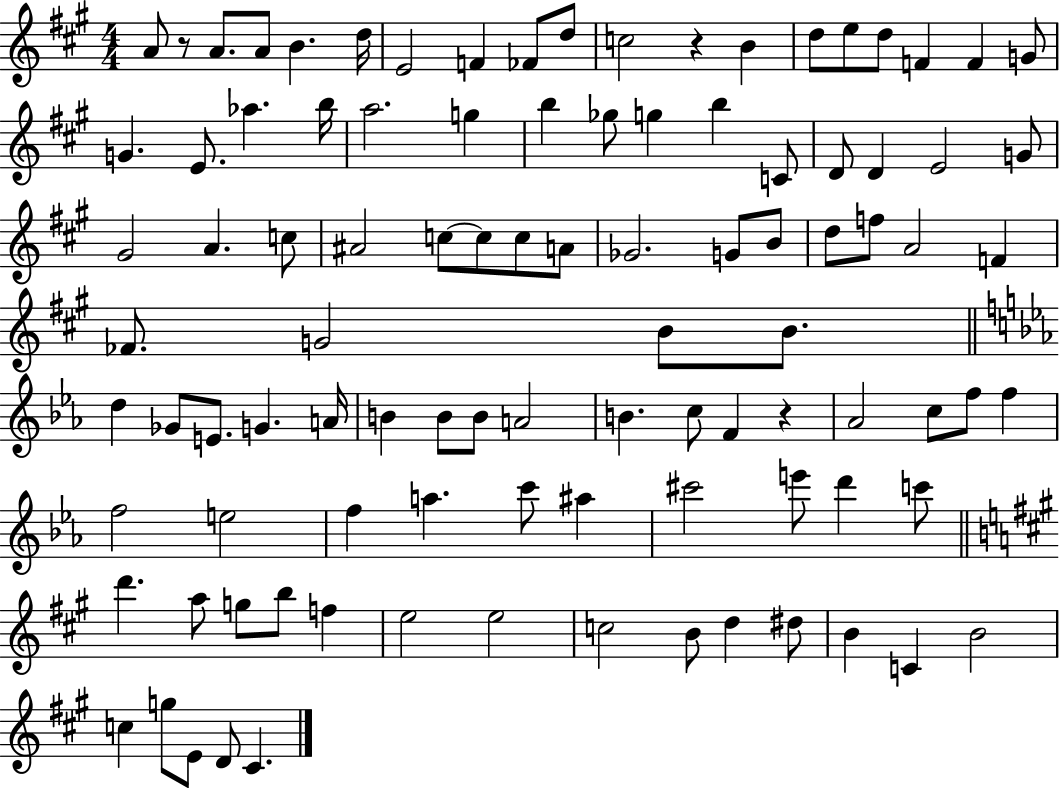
{
  \clef treble
  \numericTimeSignature
  \time 4/4
  \key a \major
  a'8 r8 a'8. a'8 b'4. d''16 | e'2 f'4 fes'8 d''8 | c''2 r4 b'4 | d''8 e''8 d''8 f'4 f'4 g'8 | \break g'4. e'8. aes''4. b''16 | a''2. g''4 | b''4 ges''8 g''4 b''4 c'8 | d'8 d'4 e'2 g'8 | \break gis'2 a'4. c''8 | ais'2 c''8~ c''8 c''8 a'8 | ges'2. g'8 b'8 | d''8 f''8 a'2 f'4 | \break fes'8. g'2 b'8 b'8. | \bar "||" \break \key c \minor d''4 ges'8 e'8. g'4. a'16 | b'4 b'8 b'8 a'2 | b'4. c''8 f'4 r4 | aes'2 c''8 f''8 f''4 | \break f''2 e''2 | f''4 a''4. c'''8 ais''4 | cis'''2 e'''8 d'''4 c'''8 | \bar "||" \break \key a \major d'''4. a''8 g''8 b''8 f''4 | e''2 e''2 | c''2 b'8 d''4 dis''8 | b'4 c'4 b'2 | \break c''4 g''8 e'8 d'8 cis'4. | \bar "|."
}